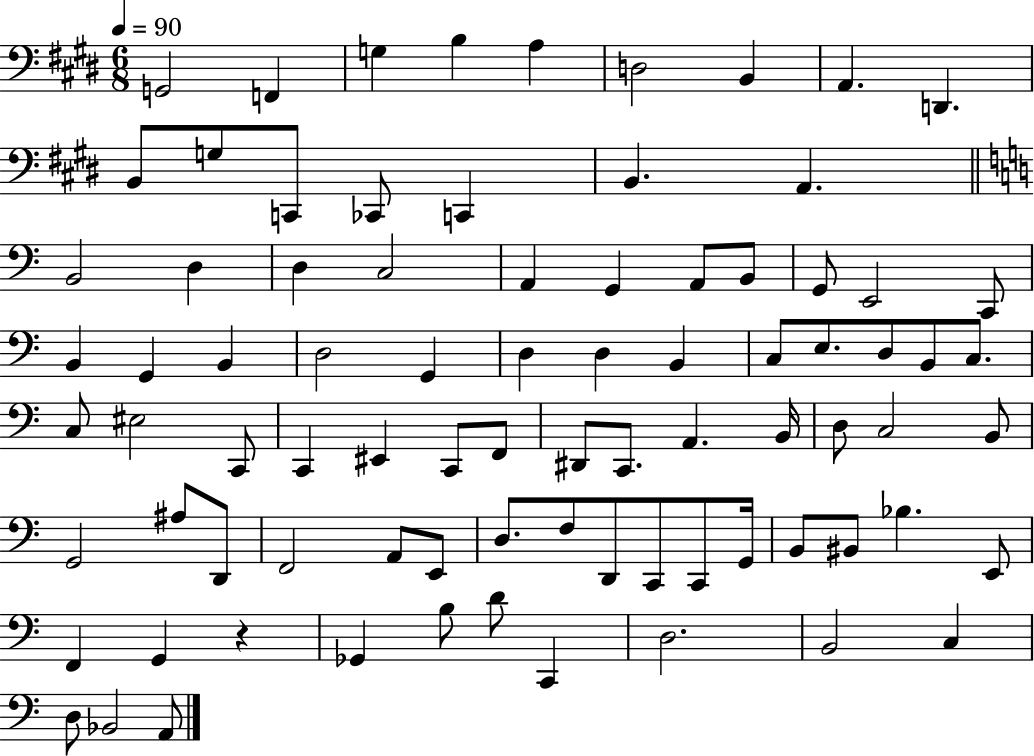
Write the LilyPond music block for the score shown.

{
  \clef bass
  \numericTimeSignature
  \time 6/8
  \key e \major
  \tempo 4 = 90
  g,2 f,4 | g4 b4 a4 | d2 b,4 | a,4. d,4. | \break b,8 g8 c,8 ces,8 c,4 | b,4. a,4. | \bar "||" \break \key c \major b,2 d4 | d4 c2 | a,4 g,4 a,8 b,8 | g,8 e,2 c,8 | \break b,4 g,4 b,4 | d2 g,4 | d4 d4 b,4 | c8 e8. d8 b,8 c8. | \break c8 eis2 c,8 | c,4 eis,4 c,8 f,8 | dis,8 c,8. a,4. b,16 | d8 c2 b,8 | \break g,2 ais8 d,8 | f,2 a,8 e,8 | d8. f8 d,8 c,8 c,8 g,16 | b,8 bis,8 bes4. e,8 | \break f,4 g,4 r4 | ges,4 b8 d'8 c,4 | d2. | b,2 c4 | \break d8 bes,2 a,8 | \bar "|."
}